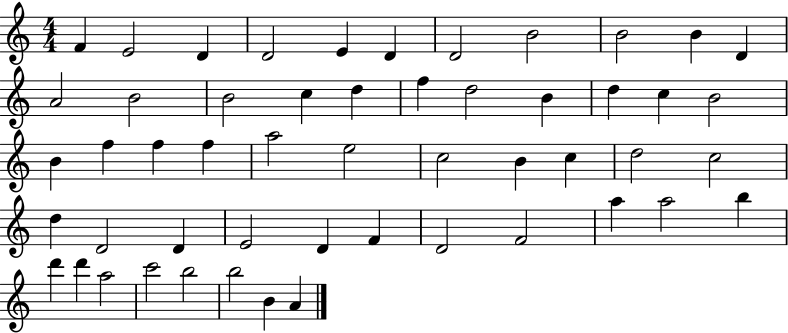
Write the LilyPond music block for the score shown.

{
  \clef treble
  \numericTimeSignature
  \time 4/4
  \key c \major
  f'4 e'2 d'4 | d'2 e'4 d'4 | d'2 b'2 | b'2 b'4 d'4 | \break a'2 b'2 | b'2 c''4 d''4 | f''4 d''2 b'4 | d''4 c''4 b'2 | \break b'4 f''4 f''4 f''4 | a''2 e''2 | c''2 b'4 c''4 | d''2 c''2 | \break d''4 d'2 d'4 | e'2 d'4 f'4 | d'2 f'2 | a''4 a''2 b''4 | \break d'''4 d'''4 a''2 | c'''2 b''2 | b''2 b'4 a'4 | \bar "|."
}